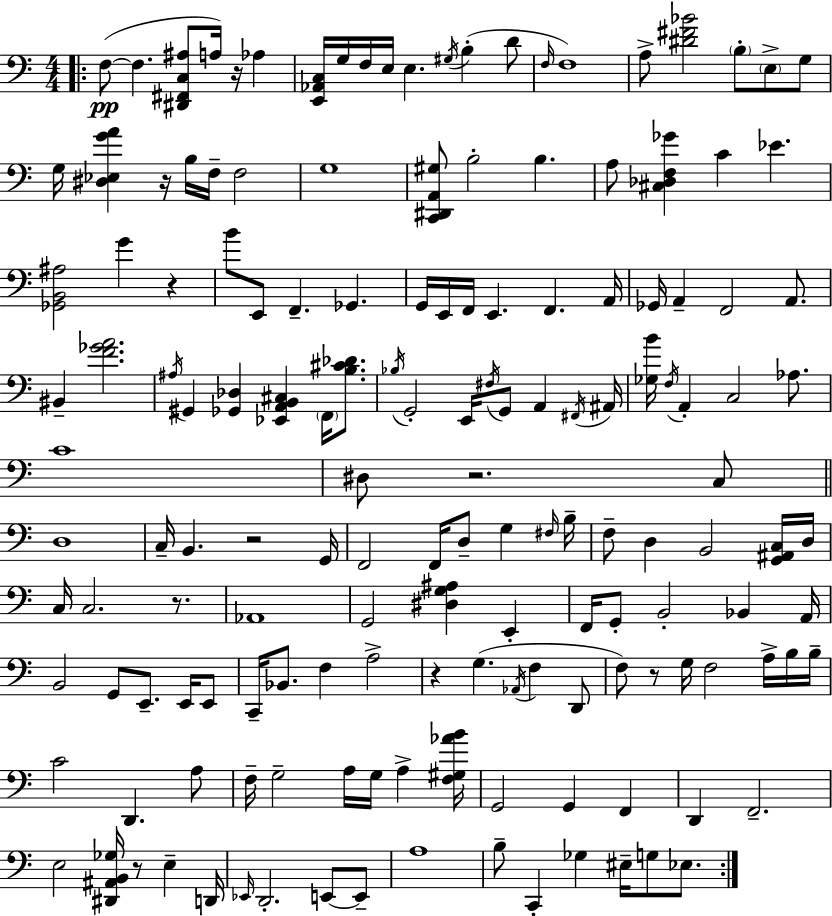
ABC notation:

X:1
T:
M:4/4
L:1/8
K:Am clef=bass
|: (!pp!F,- F,3 [^D,,^F,,C,^A,] =A,/2) z/2 _A,2 | [E,,_A,,C,]/2 G,/2 F,/2 E,/2 E,3 {/^G,/2} (.B,2 D | {F,/2} F,8) | !accent!A, [^D^F_B]4 .=B, !accent!E, G, |
G,/2 [^D,_E,GA]2 z/2 B,/2 !tenuto!F,/2 F,4 | G,8 | [C,,^D,,A,,^G,] .B,4 B,3 | A, [^C,_D,F,_G]2 =C2 _E3 |
[_G,,B,,^A,]4 =G2 z2 | B E,, !tenuto!F,,3 _G,,3 | G,,/2 E,,/2 F,,/2 E,,3 F,,3 A,,/2 | _G,,/2 !tenuto!A,,2 F,,4 A,,3/2 |
!tenuto!^B,,2 [F_GA]6 | {/^A,/2} ^G,,2 [_G,,_D,]2 [_E,,=A,,B,,^C,]2 F,,/2 [B,^C_D]3/2 | {/_B,/2} .G,,4 E,,/2 {/^F,/2} G,, A,,2 {/^F,,/2} ^A,,/2 | [_G,B]/2 {/F,/2} .A,,2 C,4 _A,3/2 |
C8 | ^D, z6 C, ||
K:Am clef=bass
D,8 | !tenuto!C,/2 B,,3 z4 G,,/2 | F,,4 F,,/2 !tenuto!D, G,2 {^F,/2} !tenuto!B,/2 | !tenuto!F, D,2 B,,4 [G,,^A,,C,]/2 D,/2 |
C,/2 C,6 z3/2 | _A,,8 | G,,4 [^D,G,^A,]2 .E,,2 | F,,/2 .G,, .B,,4 _B,,2 A,,/2 |
B,,4 G,, !tenuto!E,,3/2 E,,/2 E,, | !tenuto!C,,/2 _B,,3/2 F,2 !accent!A,4 | z2 (G,3 {/_A,,/2} F,2 D,, | F,) z G,/2 F,4 !accent!A,/2 B,/2 !tenuto!B,/2 |
C4 D,,3 A, | !tenuto!F,/2 !tenuto!G,4 A,/2 G,/2 !accent!A,2 [F,^G,_AB]/2 | G,,4 G,,2 F,,2 | D,,2 !tenuto!F,,6 |
E,4 [^D,,^A,,B,,_G,]/2 z !tenuto!E,2 =D,,/2 | {_E,,/2} .D,,6 =E,,- !tenuto!=E,, | A,8 | !tenuto!B, .C,,2 _G,2 !tenuto!^E,/2 =G, _E,3/2 :|